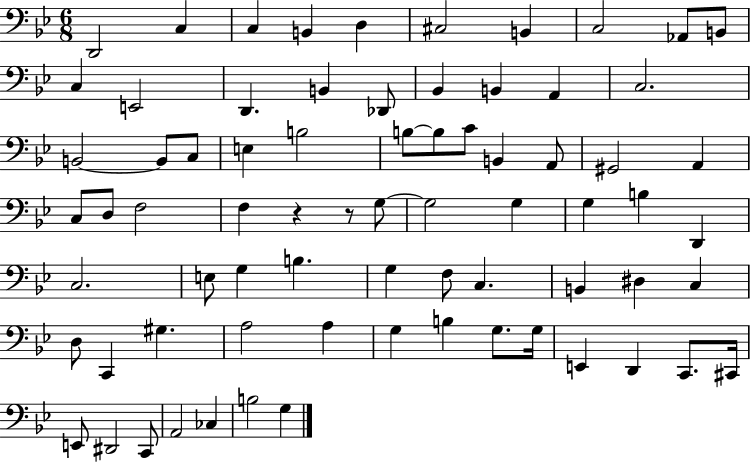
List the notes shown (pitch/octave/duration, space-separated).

D2/h C3/q C3/q B2/q D3/q C#3/h B2/q C3/h Ab2/e B2/e C3/q E2/h D2/q. B2/q Db2/e Bb2/q B2/q A2/q C3/h. B2/h B2/e C3/e E3/q B3/h B3/e B3/e C4/e B2/q A2/e G#2/h A2/q C3/e D3/e F3/h F3/q R/q R/e G3/e G3/h G3/q G3/q B3/q D2/q C3/h. E3/e G3/q B3/q. G3/q F3/e C3/q. B2/q D#3/q C3/q D3/e C2/q G#3/q. A3/h A3/q G3/q B3/q G3/e. G3/s E2/q D2/q C2/e. C#2/s E2/e D#2/h C2/e A2/h Cb3/q B3/h G3/q